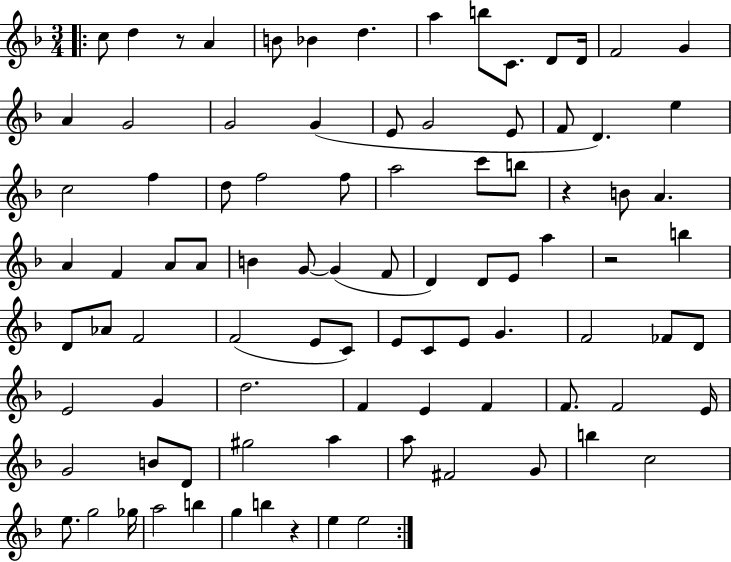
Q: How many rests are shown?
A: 4